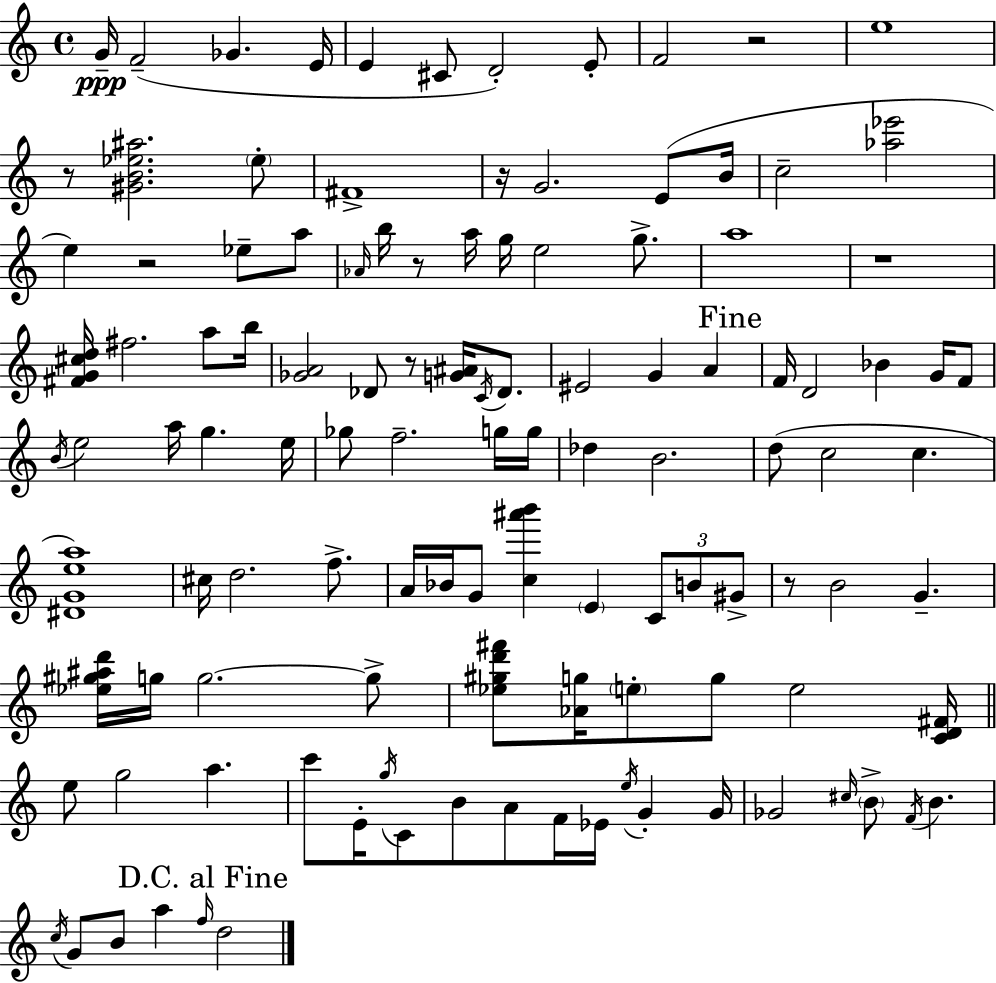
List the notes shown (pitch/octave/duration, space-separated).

G4/s F4/h Gb4/q. E4/s E4/q C#4/e D4/h E4/e F4/h R/h E5/w R/e [G#4,B4,Eb5,A#5]/h. Eb5/e F#4/w R/s G4/h. E4/e B4/s C5/h [Ab5,Eb6]/h E5/q R/h Eb5/e A5/e {Ab4/s} B5/s R/e A5/s G5/s E5/h G5/e. A5/w R/w [F#4,G4,C#5,D5]/s F#5/h. A5/e B5/s [Gb4,A4]/h Db4/e R/e [G4,A#4]/s {C4/s} Db4/e. E#4/h G4/q A4/q F4/s D4/h Bb4/q G4/s F4/e {B4/s} E5/h A5/s G5/q. E5/s Gb5/e F5/h. G5/s G5/s Db5/q B4/h. D5/e C5/h C5/q. [D#4,G4,E5,A5]/w C#5/s D5/h. F5/e. A4/s Bb4/s G4/e [C5,A#6,B6]/q E4/q 3(C4/e B4/e G#4/e) R/e B4/h G4/q. [Eb5,G#5,A#5,D6]/s G5/s G5/h. G5/e [Eb5,G#5,D6,F#6]/e [Ab4,G5]/s E5/e G5/e E5/h [C4,D4,F#4]/s E5/e G5/h A5/q. C6/e E4/s {G5/s} C4/e B4/e A4/e F4/s Eb4/s {E5/s} G4/q G4/s Gb4/h {C#5/s} B4/e {F4/s} B4/q. {C5/s} G4/e B4/e A5/q {F5/s} D5/h